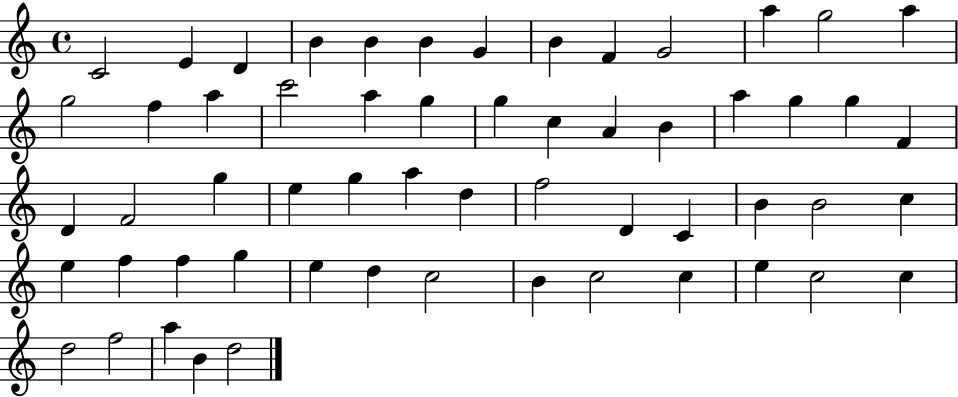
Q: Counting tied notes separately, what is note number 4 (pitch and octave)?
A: B4